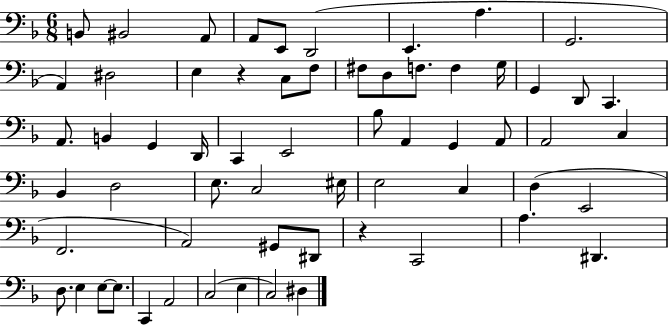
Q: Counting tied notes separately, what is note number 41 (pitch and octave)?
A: C3